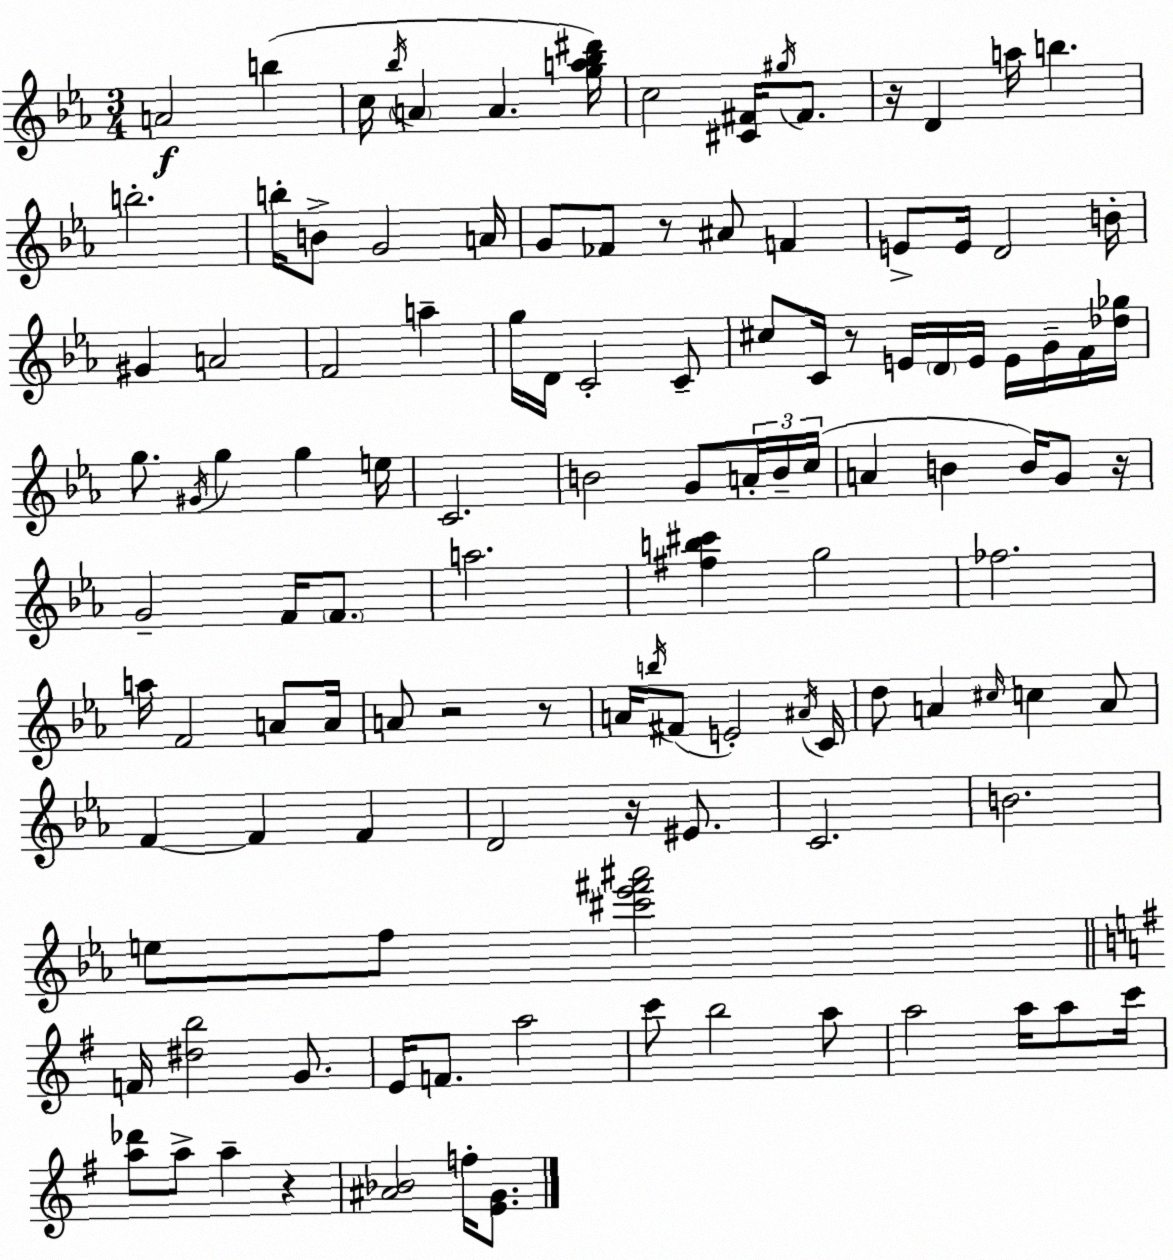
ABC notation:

X:1
T:
M:3/4
L:1/8
K:Eb
!f!=A4 (=b2 | c/2 {/b/2} =A2 =A3 [g=ab^d']/2) | c4 [^C^F]/2 {/^g/2} ^F3/2 | z/2 D2 =a/2 =b3 |
.=b6 | .=b/2 !accent!=B G4 =A/2 | G _F z ^A =F2 | !accent!=E =E/2 D4 .=B/2 |
^G2 =A4 | F4 !tenuto!=a2 | g/2 D/2 .C4 !tenuto!C | ^c =C/2 z =E/2 D/2 =E/2 =E/2 !tenuto!G/2 F/2 [_d_g]/2 |
g3/2 {/^G/2} =g2 =g2 =e/2 | C6 | =B4 G (3.=A/2 !tenuto!=B/2 (c/2 | =A2 =B2 =B/2) G z/2 |
!tenuto!G4 F/2 F3/2 | =a6 | [^f=b^c']2 g4 | _f6 |
=a/2 F4 =A =A/2 | =A z4 z | =A/2 {/=b/2} (^F .=E4) {/^A/2} C/2 | d =A2 {^c/2} =c2 =A |
F2- F2 F2 | D4 z/2 ^E3/2 | C6 | =B6 |
=e f [^c'_e'^f'^a']4 ||
K:G
=F/2 [^db]4 G3/2 | E/2 =F3/2 a4 | c' b4 a | a4 a/2 a c'/2 |
[a_d'] !accent!a !tenuto!a2 z2 | [^A_B]4 .=f/2 [EG]3/2 |]